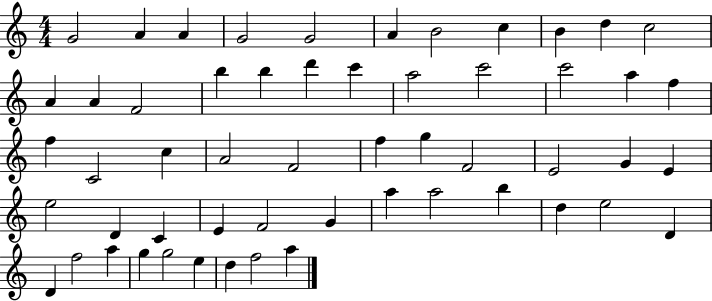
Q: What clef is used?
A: treble